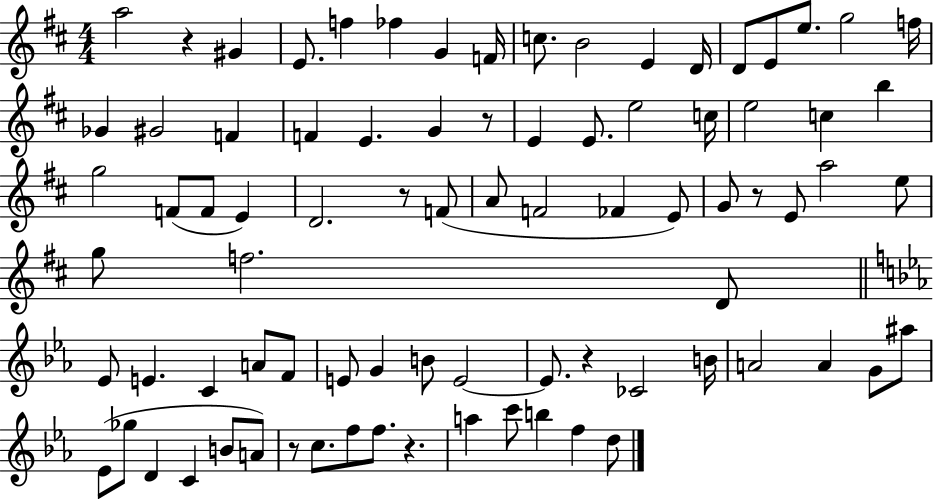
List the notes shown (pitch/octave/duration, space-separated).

A5/h R/q G#4/q E4/e. F5/q Fb5/q G4/q F4/s C5/e. B4/h E4/q D4/s D4/e E4/e E5/e. G5/h F5/s Gb4/q G#4/h F4/q F4/q E4/q. G4/q R/e E4/q E4/e. E5/h C5/s E5/h C5/q B5/q G5/h F4/e F4/e E4/q D4/h. R/e F4/e A4/e F4/h Fb4/q E4/e G4/e R/e E4/e A5/h E5/e G5/e F5/h. D4/e Eb4/e E4/q. C4/q A4/e F4/e E4/e G4/q B4/e E4/h E4/e. R/q Cb4/h B4/s A4/h A4/q G4/e A#5/e Eb4/e Gb5/e D4/q C4/q B4/e A4/e R/e C5/e. F5/e F5/e. R/q. A5/q C6/e B5/q F5/q D5/e